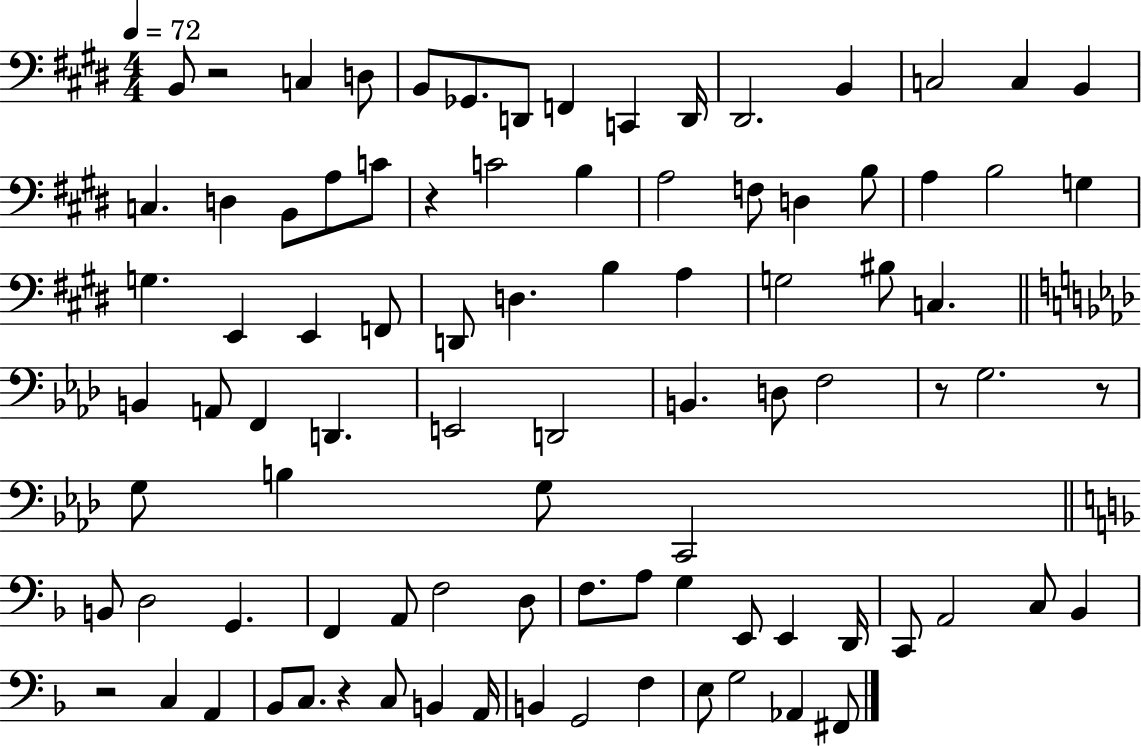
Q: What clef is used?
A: bass